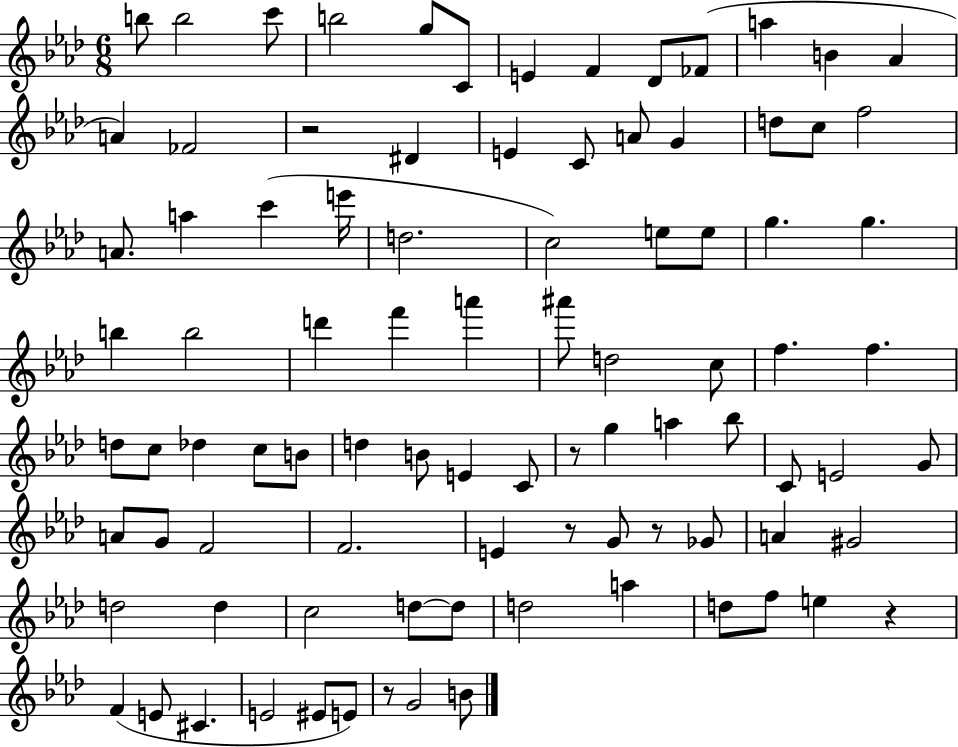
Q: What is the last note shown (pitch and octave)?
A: B4